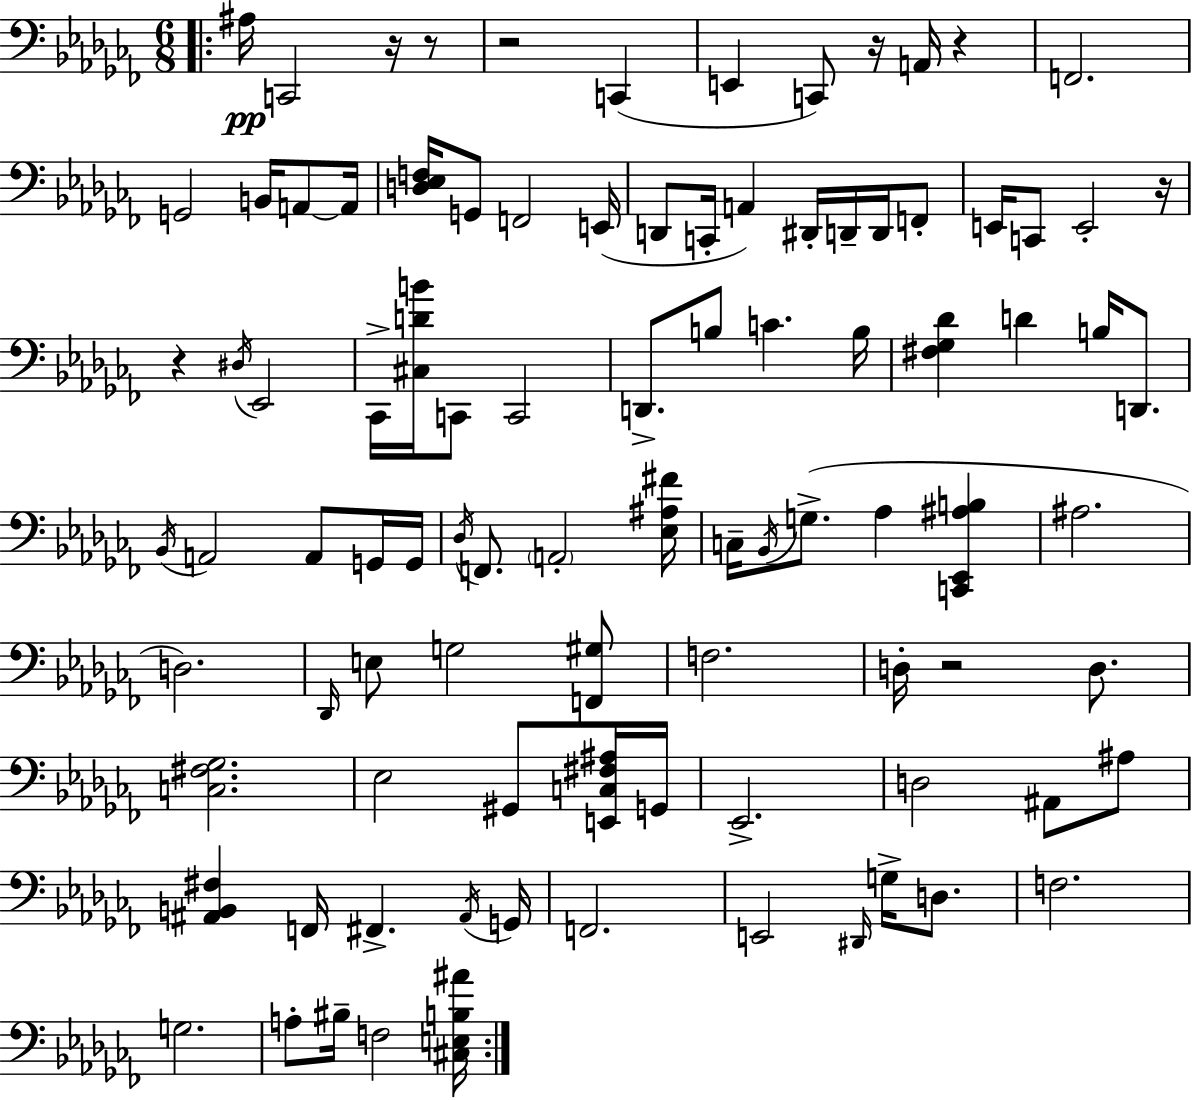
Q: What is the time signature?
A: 6/8